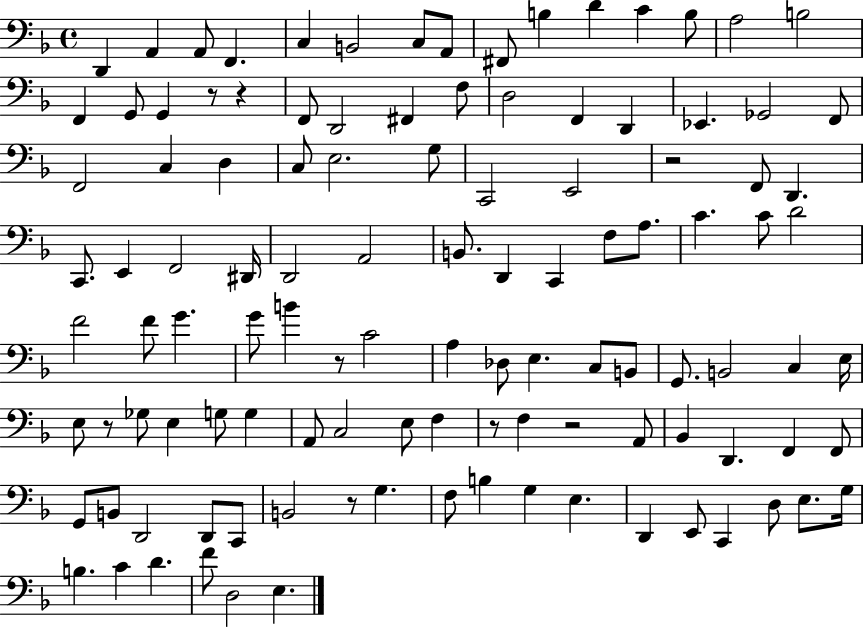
D2/q A2/q A2/e F2/q. C3/q B2/h C3/e A2/e F#2/e B3/q D4/q C4/q B3/e A3/h B3/h F2/q G2/e G2/q R/e R/q F2/e D2/h F#2/q F3/e D3/h F2/q D2/q Eb2/q. Gb2/h F2/e F2/h C3/q D3/q C3/e E3/h. G3/e C2/h E2/h R/h F2/e D2/q. C2/e. E2/q F2/h D#2/s D2/h A2/h B2/e. D2/q C2/q F3/e A3/e. C4/q. C4/e D4/h F4/h F4/e G4/q. G4/e B4/q R/e C4/h A3/q Db3/e E3/q. C3/e B2/e G2/e. B2/h C3/q E3/s E3/e R/e Gb3/e E3/q G3/e G3/q A2/e C3/h E3/e F3/q R/e F3/q R/h A2/e Bb2/q D2/q. F2/q F2/e G2/e B2/e D2/h D2/e C2/e B2/h R/e G3/q. F3/e B3/q G3/q E3/q. D2/q E2/e C2/q D3/e E3/e. G3/s B3/q. C4/q D4/q. F4/e D3/h E3/q.